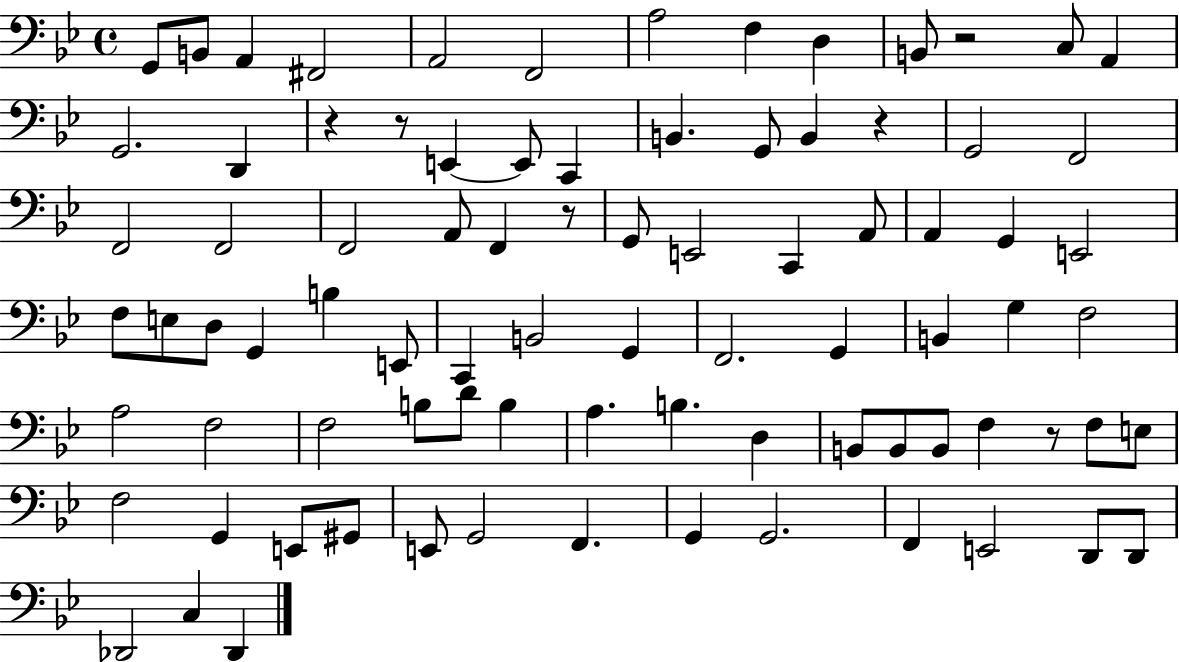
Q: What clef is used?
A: bass